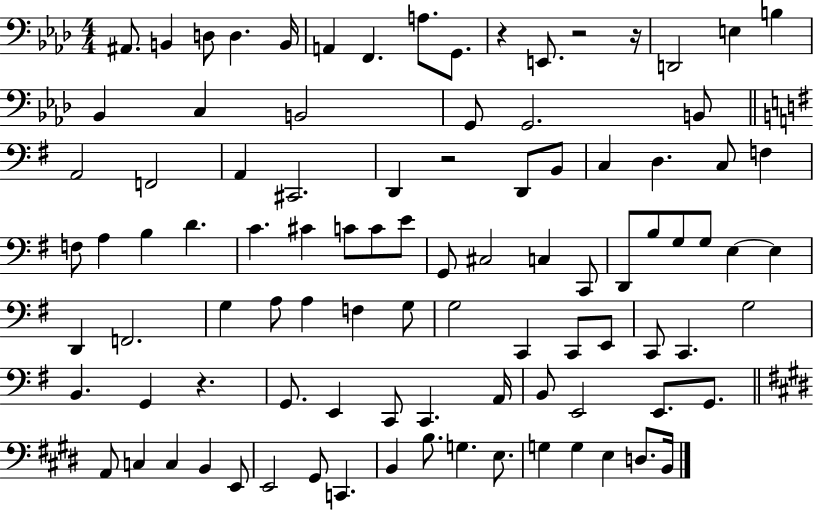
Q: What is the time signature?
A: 4/4